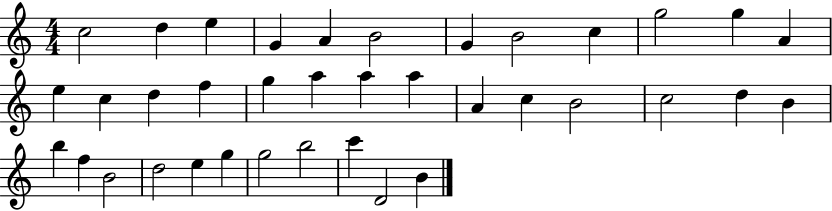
X:1
T:
M:4/4
L:1/8
K:C
c4 d2 e2 | G2 A2 B4 | G2 B4 c2 | g4 g2 A2 |
e2 c2 d2 f2 | g2 a2 a2 a2 | A2 c2 B4 | c4 d2 B2 |
b2 f2 B4 | d4 e2 g2 | g4 b4 | c'2 D4 B2 |]